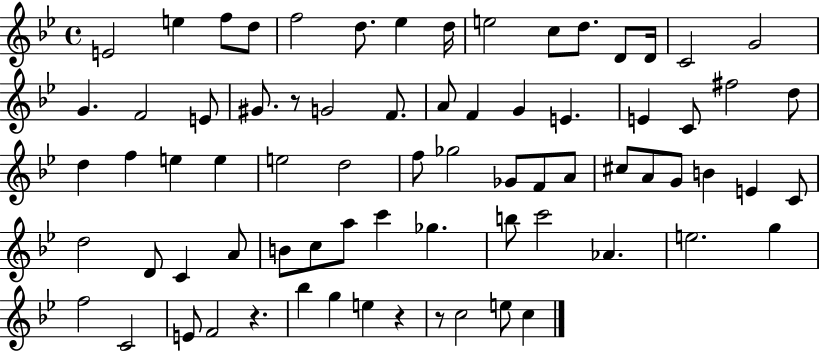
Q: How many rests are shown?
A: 4